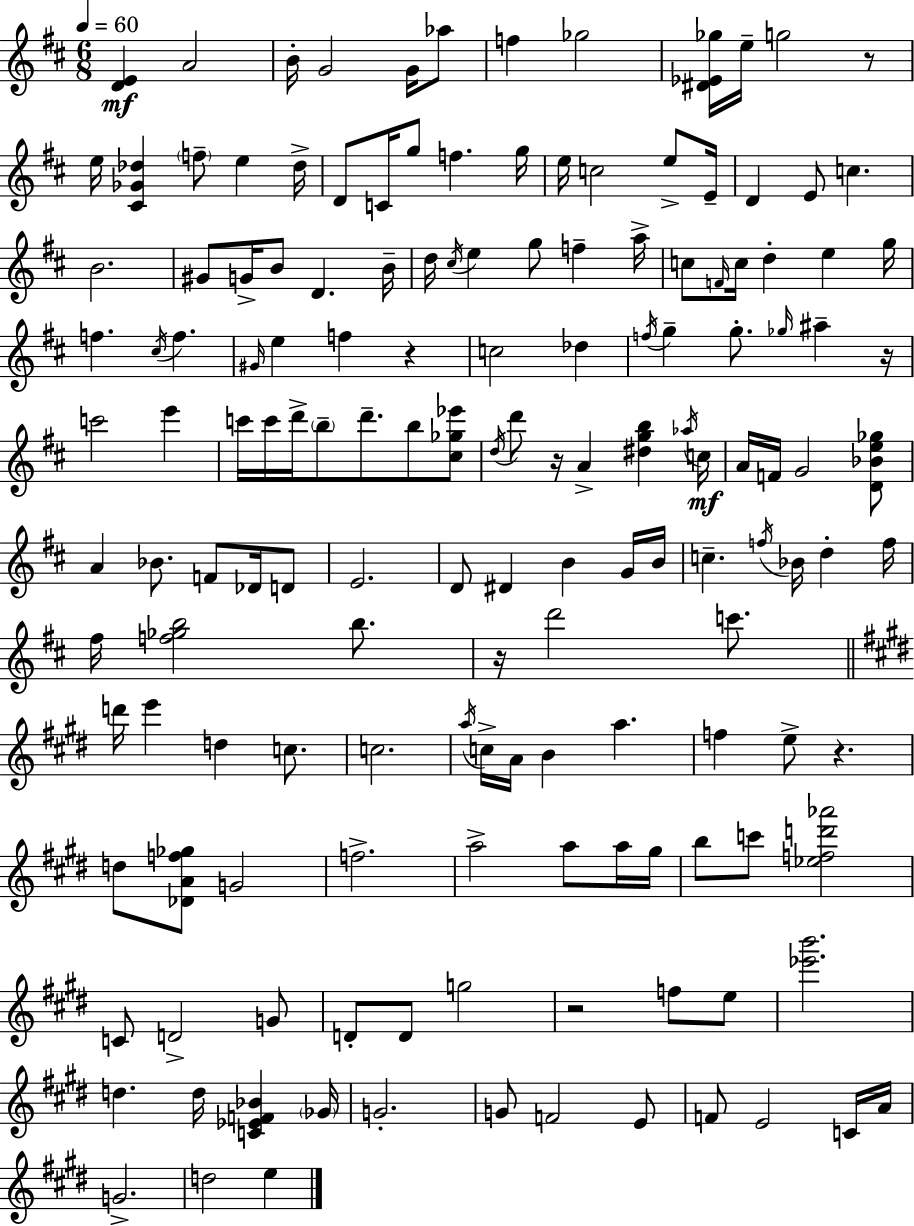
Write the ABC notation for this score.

X:1
T:
M:6/8
L:1/8
Q:1/4=60
K:D
!mf![DE]2 A4 | .B/2 G4 G/2 _a | =f2 _g4 | [^D_E_g]/2 !tenuto!=e/2 =g4 z |
e/2 [C_G_d]2 !tenuto!=f e2 !accent!_d/2 | D =C/2 g =f3 g/2 | e/2 =c4 !accent!e !tenuto!E/2 | D2 E =c3 |
B6 | ^G !accent!=G/2 B D3 !tenuto!B/2 | d/2 {/c/2} e2 g !tenuto!=f2 !accent!a/2 | =c {=F/2} =c/2 .d2 e2 g/2 |
=f3 {/c/2} =f3 | {^G/2} e2 =f2 z2 | =c4 _d2 | {/=f/2} !tenuto!g2 .g3/2 {_g/2} !tenuto!^a2 z/2 |
=c'4 e'2 | =c'/2 =c'/2 !accent!d'/2 !tenuto!b !tenuto!d'3/2 b [^c_g_e'] | {/d/2} d' z/2 !accent!A2 [^dgb]2 {/_a/2} !mf!=c/2 | A/2 =F/2 G4 [D_Be_g] |
A2 _B3/2 =F _D/2 =D | E6 | D ^D2 B2 G/2 B/2 | !tenuto!=c3 {/=f/2} _B/2 .d2 =f/2 |
f/2 [=f_gb]4 b3/2 | z/2 d'4 =c'3/2 ||
K:E
=d'/2 e'2 =d2 =c3/2 | =c6 | {/a/2} !accent!=c/2 A/2 B2 a3 | =f2 !accent!e z3 |
=d [_DA=f_g] =G4 | !accent!=f6 | !accent!a4 a a/2 g/2 | b =c' [_e=f=d'_a']4 |
=C !accent!=D4 =G | .=D =D =g4 | z4 =f e | [_e'b']6 |
=d3 =d/2 [=C_E=F_B]2 _G/2 | .=G6 | =G =F4 E | =F E4 =C/2 A/2 |
!accent!=G6 | =d4 e2 |]